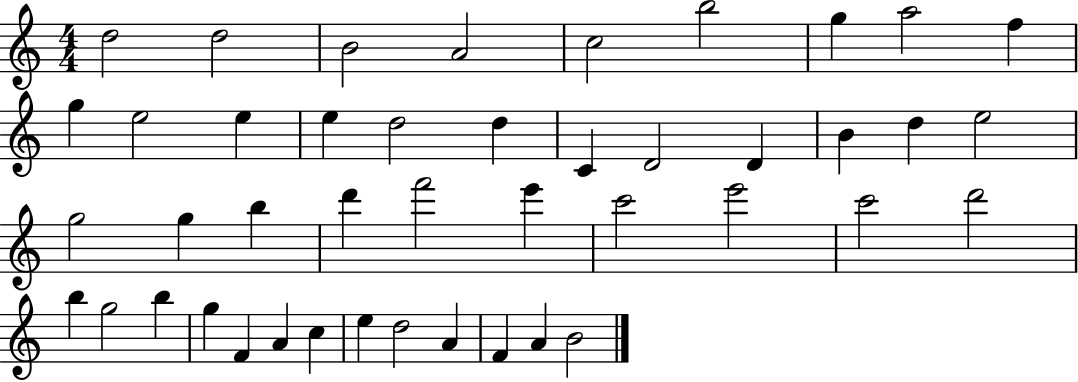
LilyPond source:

{
  \clef treble
  \numericTimeSignature
  \time 4/4
  \key c \major
  d''2 d''2 | b'2 a'2 | c''2 b''2 | g''4 a''2 f''4 | \break g''4 e''2 e''4 | e''4 d''2 d''4 | c'4 d'2 d'4 | b'4 d''4 e''2 | \break g''2 g''4 b''4 | d'''4 f'''2 e'''4 | c'''2 e'''2 | c'''2 d'''2 | \break b''4 g''2 b''4 | g''4 f'4 a'4 c''4 | e''4 d''2 a'4 | f'4 a'4 b'2 | \break \bar "|."
}